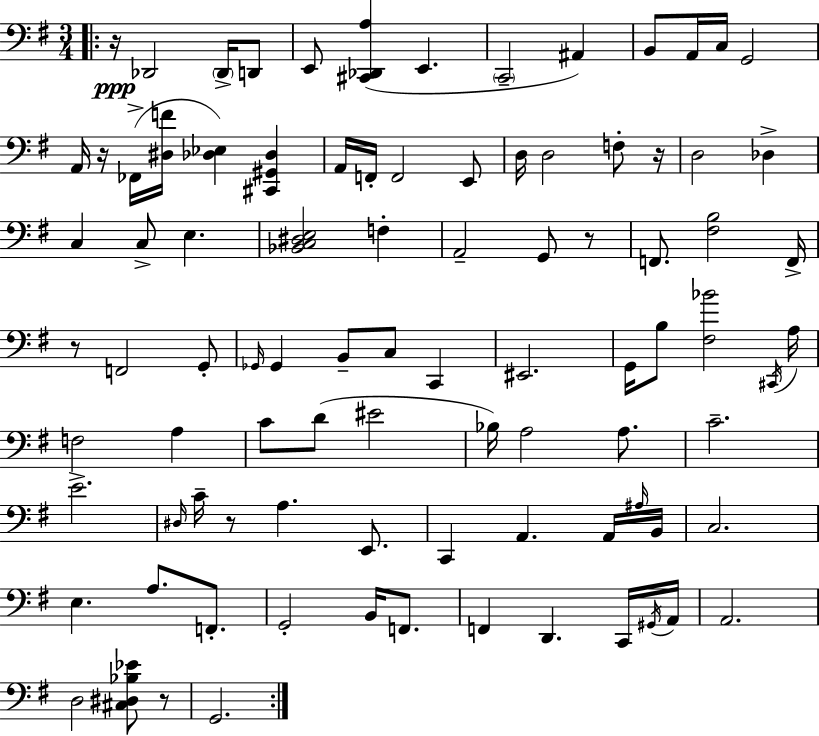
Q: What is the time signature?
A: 3/4